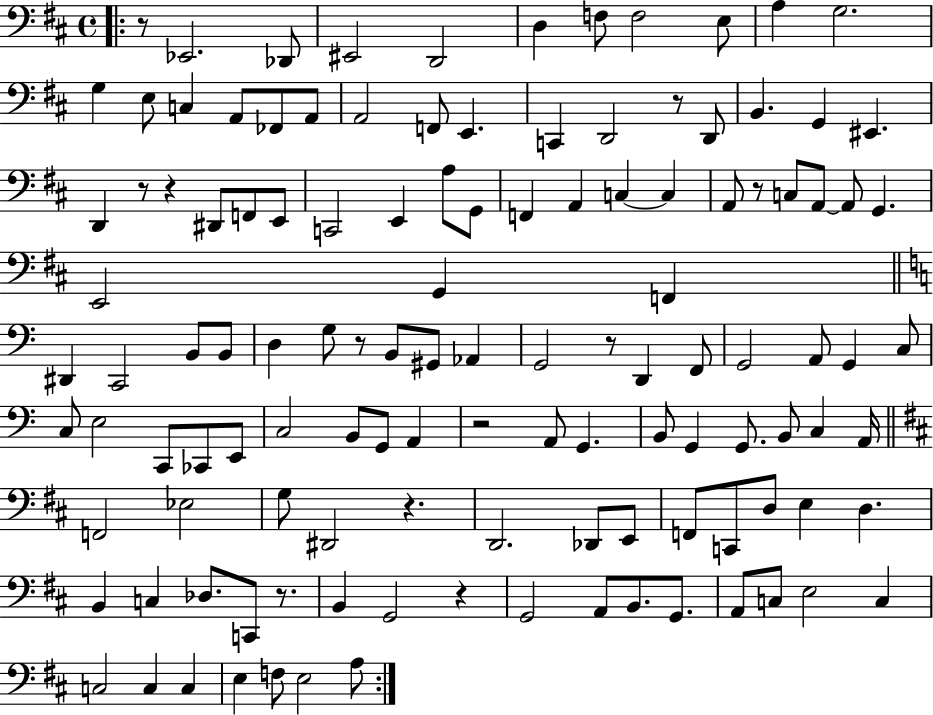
X:1
T:
M:C
L:1/8
K:D clef=bass
|: z _E,,6 _D,, | ^E,,4 D,,4 | D,2 =F, =F,4 E, | A,2 G,6 |
G,2 E, =C,2 A,, _F,, A,, | A,,4 =F,, E,,3 | =C,,2 D,,4 z D,, | B,,3 G,,2 ^E,,3 |
D,,2 z z2 ^D,, =F,, E,, | =C,,4 E,,2 A, G,, | =F,,2 A,,2 =C,2- =C,2 | A,, z =C, A,,- A,, G,,3 |
E,,4 G,,2 =F,,2 ||
K:C clef=bass
^D,,2 C,,4 B,, B,, | D,2 G, z B,, ^G,, _A,,2 | G,,4 z D,,2 F,, | G,,4 A,, G,,2 C, |
C, E,4 C,, _C,, E,, | C,4 B,, G,, A,,2 | z4 A,, G,,3 | B,, G,,2 G,,3/2 B,, C,2 A,,/2 ||
K:D clef=bass
=F,,4 _E,4 | G, ^D,,4 z3 | D,,6 _D,, E,, | =F,, =C,, D, E,2 D,3 |
B,,2 =C,2 _D,3/2 =C,, z3/2 | B,,2 G,,4 z2 | G,,4 A,, B,,3/2 G,,3/2 | A,, =C, E,4 =C,2 |
=C,4 =C,2 =C,2 | E,2 =F, E,4 A, :|